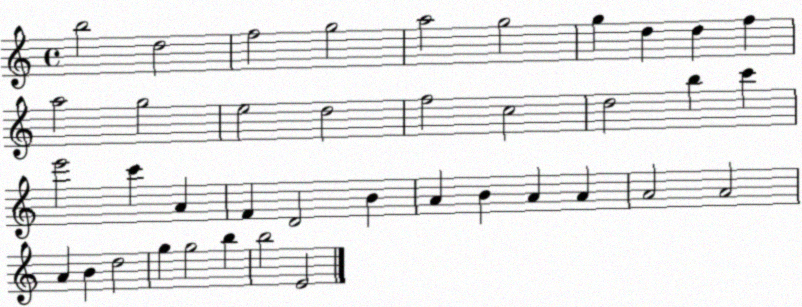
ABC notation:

X:1
T:
M:C
L:1/8
K:C
b4 d4 | f4 g4 | a4 g4 | g2 d2 d2 f2 |
a4 g4 | e4 d4 | f4 c4 | d4 b2 c'2 |
e'4 c'2 A2 | F2 D4 B2 | A2 B2 A2 A2 | A4 A4 |
A2 B2 d4 | g2 g4 b2 | b4 E4 |]